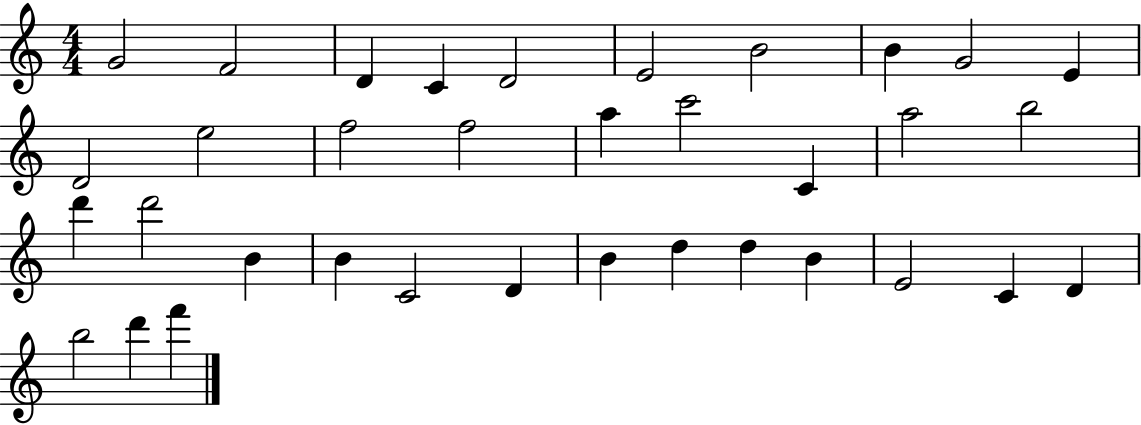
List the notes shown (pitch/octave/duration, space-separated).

G4/h F4/h D4/q C4/q D4/h E4/h B4/h B4/q G4/h E4/q D4/h E5/h F5/h F5/h A5/q C6/h C4/q A5/h B5/h D6/q D6/h B4/q B4/q C4/h D4/q B4/q D5/q D5/q B4/q E4/h C4/q D4/q B5/h D6/q F6/q